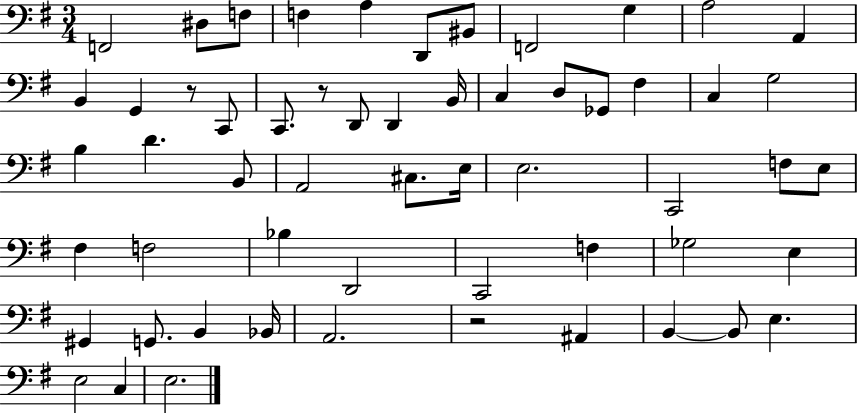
X:1
T:
M:3/4
L:1/8
K:G clef=bass
=F,,4 ^D, =F, | =F,2 A,2 D,, ^B,, | =F,,4 G,2 | A,4 A,,2 |
B,,2 G,,2 z C,, | C,,3/2 z D,, D,,2 B,,/2 | C,2 D, _G,, F,2 | C,2 G,4 |
B,2 D3 B,, | A,,4 ^C,3/2 E,/2 | E,6 | C,,4 =F, E, |
F,2 =F,4 | _B,2 D,,4 | C,,4 =F,2 | _G,4 E,2 |
^G,,2 =G,,3/2 B,,2 _B,,/2 | A,,6 | z4 ^A,,2 | B,,2- B,, E,3 |
E,4 C,2 | E,6 |]